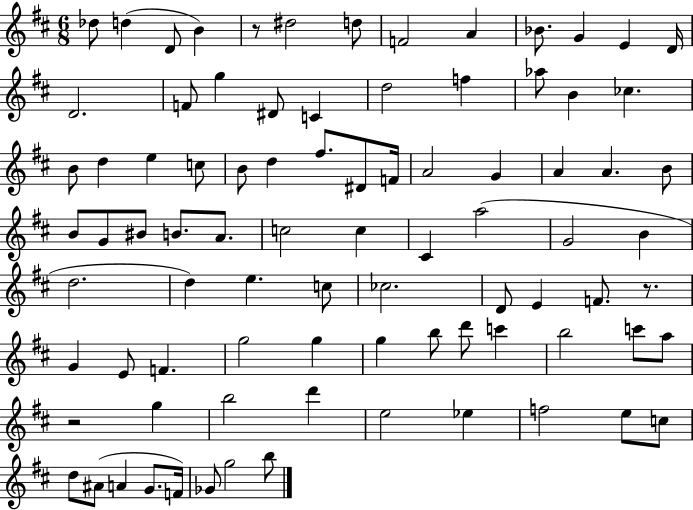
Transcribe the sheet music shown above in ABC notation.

X:1
T:
M:6/8
L:1/8
K:D
_d (=d2 =D B2) | z ^d4 =d | =F4 A2 | _B3/2 G2 E2 D/2 |
D6 | =F g2 ^D =C2 | d4 =f2 | _a B2 _c3 |
B d2 e2 =c | B d2 f3/2 ^D =F/2 | A4 G2 | A2 A3 B |
B G ^B =B3/2 A3/2 | =c4 =c2 | C2 (a4 | G4 B2 |
d6 | d2) e3 =c | _c6 | D E2 =F3/2 z3/2 |
G2 E =F3 | g4 g2 | g2 b d' =c'2 | b4 =c' a |
z4 g2 | b4 d'2 | e4 _e2 | =f4 e =c |
d (^A =A2 G3/2 =F/2) | _G =g4 b |]